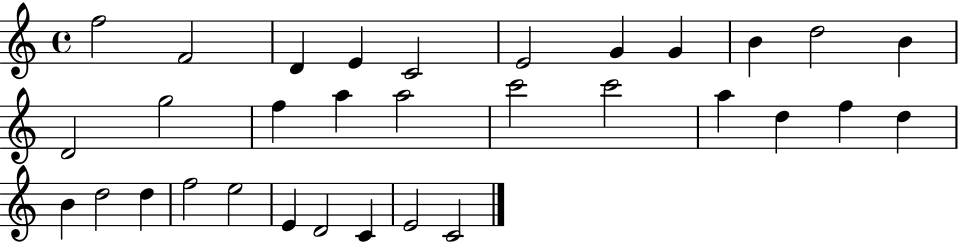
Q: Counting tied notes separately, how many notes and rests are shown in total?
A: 32